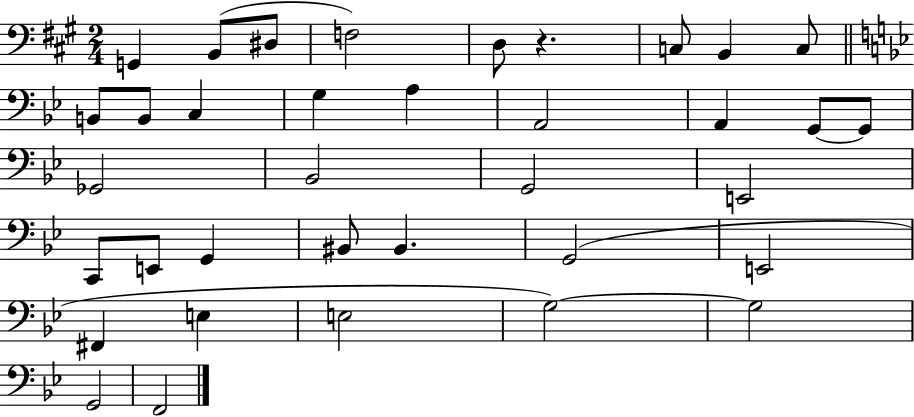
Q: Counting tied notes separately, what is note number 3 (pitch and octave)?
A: D#3